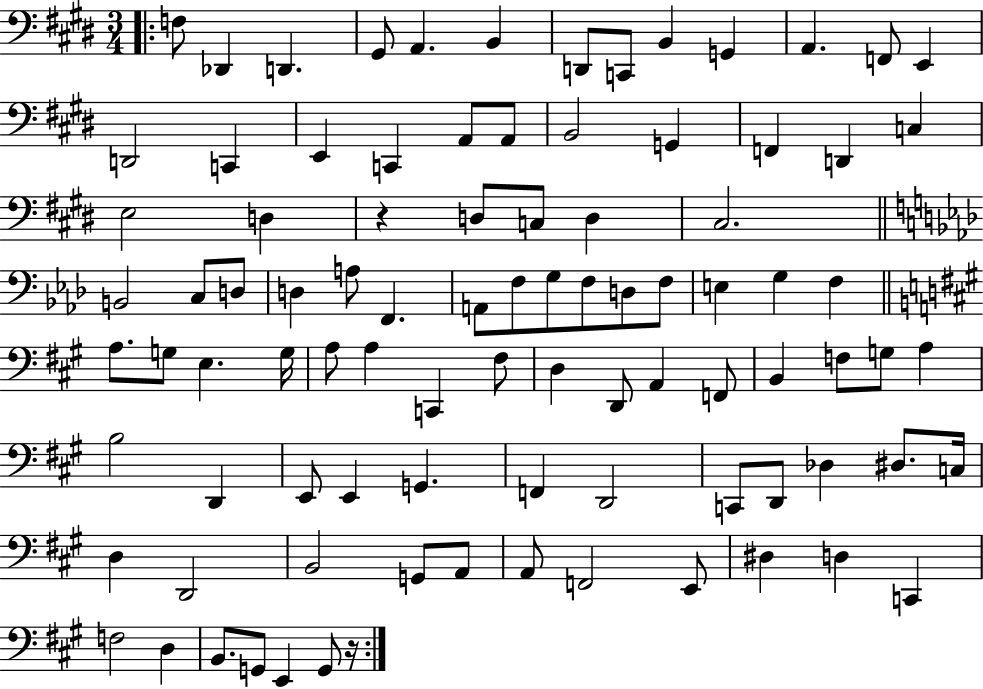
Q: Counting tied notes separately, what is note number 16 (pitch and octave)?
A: E2